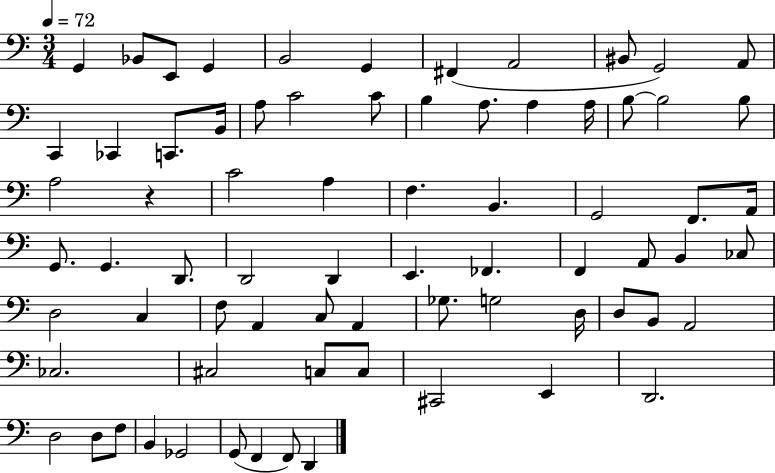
G2/q Bb2/e E2/e G2/q B2/h G2/q F#2/q A2/h B#2/e G2/h A2/e C2/q Cb2/q C2/e. B2/s A3/e C4/h C4/e B3/q A3/e. A3/q A3/s B3/e B3/h B3/e A3/h R/q C4/h A3/q F3/q. B2/q. G2/h F2/e. A2/s G2/e. G2/q. D2/e. D2/h D2/q E2/q. Fb2/q. F2/q A2/e B2/q Cb3/e D3/h C3/q F3/e A2/q C3/e A2/q Gb3/e. G3/h D3/s D3/e B2/e A2/h Cb3/h. C#3/h C3/e C3/e C#2/h E2/q D2/h. D3/h D3/e F3/e B2/q Gb2/h G2/e F2/q F2/e D2/q